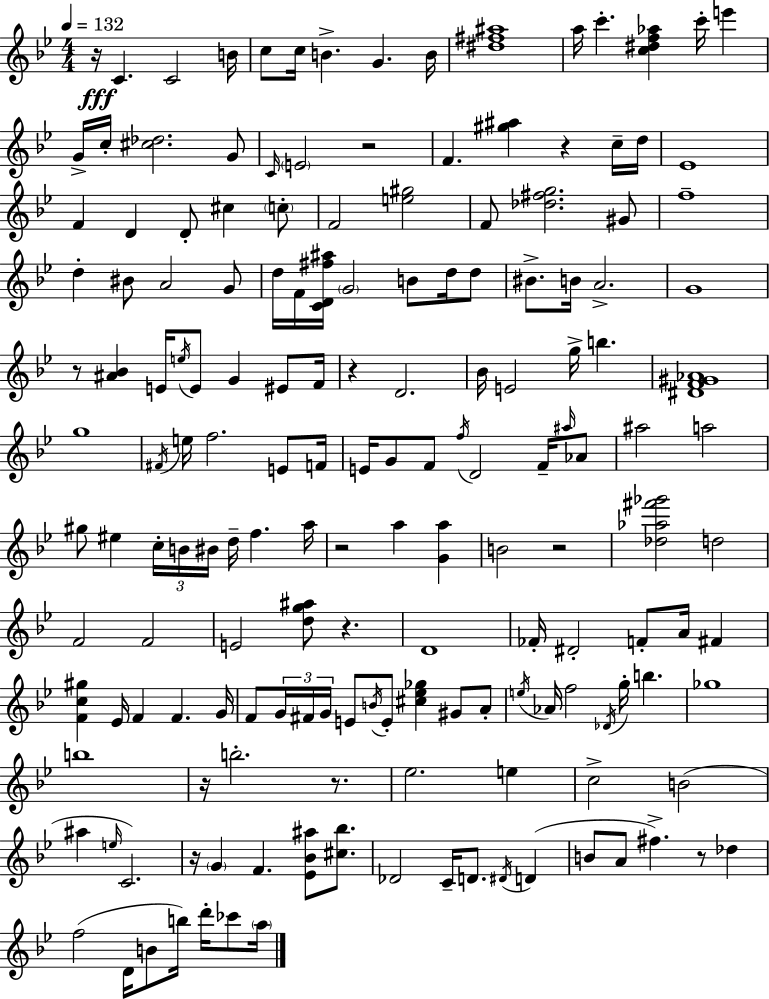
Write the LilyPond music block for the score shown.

{
  \clef treble
  \numericTimeSignature
  \time 4/4
  \key bes \major
  \tempo 4 = 132
  r16\fff c'4. c'2 b'16 | c''8 c''16 b'4.-> g'4. b'16 | <dis'' fis'' ais''>1 | a''16 c'''4.-. <c'' dis'' f'' aes''>4 c'''16-. e'''4 | \break g'16-> c''16-. <cis'' des''>2. g'8 | \grace { c'16 } \parenthesize e'2 r2 | f'4. <gis'' ais''>4 r4 c''16-- d''16 | ees'1 | \break f'4 d'4 d'8-. cis''4 \parenthesize c''8-. | f'2 <e'' gis''>2 | f'8 <des'' fis'' g''>2. gis'8 | f''1-- | \break d''4-. bis'8 a'2 g'8 | d''16 f'16 <c' d' fis'' ais''>16 \parenthesize g'2 b'8 d''16 d''8 | bis'8.-> b'16 a'2.-> | g'1 | \break r8 <ais' bes'>4 e'16 \acciaccatura { e''16 } e'8 g'4 eis'8 f'16 | r4 d'2. | bes'16 e'2 g''16-> b''4. | <dis' f' gis' aes'>1 | \break g''1 | \acciaccatura { fis'16 } e''16 f''2. e'8 f'16 | e'16 g'8 f'8 \acciaccatura { f''16 } d'2 f'16-- \grace { ais''16 } aes'8 | ais''2 a''2 | \break gis''8 eis''4 \tuplet 3/2 { c''16-. b'16 bis'16 } d''16-- f''4. a''16 | r2 a''4 <g' a''>4 | b'2 r2 | <des'' aes'' fis''' ges'''>2 d''2 | \break f'2 f'2 | e'2 <d'' g'' ais''>8 r4. | d'1 | fes'16-. dis'2-. f'8-. a'16 fis'4 | \break <f' c'' gis''>4 ees'16 f'4 f'4. g'16 | f'8 \tuplet 3/2 { g'16 fis'16 g'16 } e'8 \acciaccatura { b'16 } e'8-. <cis'' ees'' ges''>4 gis'8 a'8-. | \acciaccatura { e''16 } aes'16 f''2 \acciaccatura { des'16 } g''16-. b''4. | ges''1 | \break b''1 | r16 b''2.-. r8. | ees''2. e''4 | c''2-> b'2( | \break ais''4 \grace { e''16 }) c'2. | r16 \parenthesize g'4 f'4. <ees' bes' ais''>8 <cis'' bes''>8. | des'2 c'16-- d'8. \acciaccatura { dis'16 } d'4( | b'8 a'8 fis''4.->) r8 des''4 | \break f''2( d'16 b'8 b''16) d'''16-. ces'''8 \parenthesize a''16 | \bar "|."
}